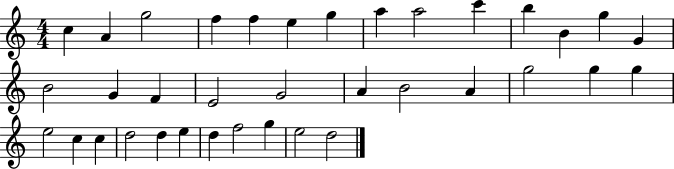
C5/q A4/q G5/h F5/q F5/q E5/q G5/q A5/q A5/h C6/q B5/q B4/q G5/q G4/q B4/h G4/q F4/q E4/h G4/h A4/q B4/h A4/q G5/h G5/q G5/q E5/h C5/q C5/q D5/h D5/q E5/q D5/q F5/h G5/q E5/h D5/h